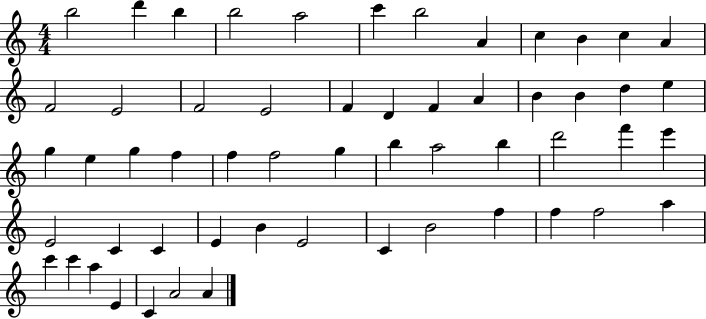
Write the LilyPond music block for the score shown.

{
  \clef treble
  \numericTimeSignature
  \time 4/4
  \key c \major
  b''2 d'''4 b''4 | b''2 a''2 | c'''4 b''2 a'4 | c''4 b'4 c''4 a'4 | \break f'2 e'2 | f'2 e'2 | f'4 d'4 f'4 a'4 | b'4 b'4 d''4 e''4 | \break g''4 e''4 g''4 f''4 | f''4 f''2 g''4 | b''4 a''2 b''4 | d'''2 f'''4 e'''4 | \break e'2 c'4 c'4 | e'4 b'4 e'2 | c'4 b'2 f''4 | f''4 f''2 a''4 | \break c'''4 c'''4 a''4 e'4 | c'4 a'2 a'4 | \bar "|."
}